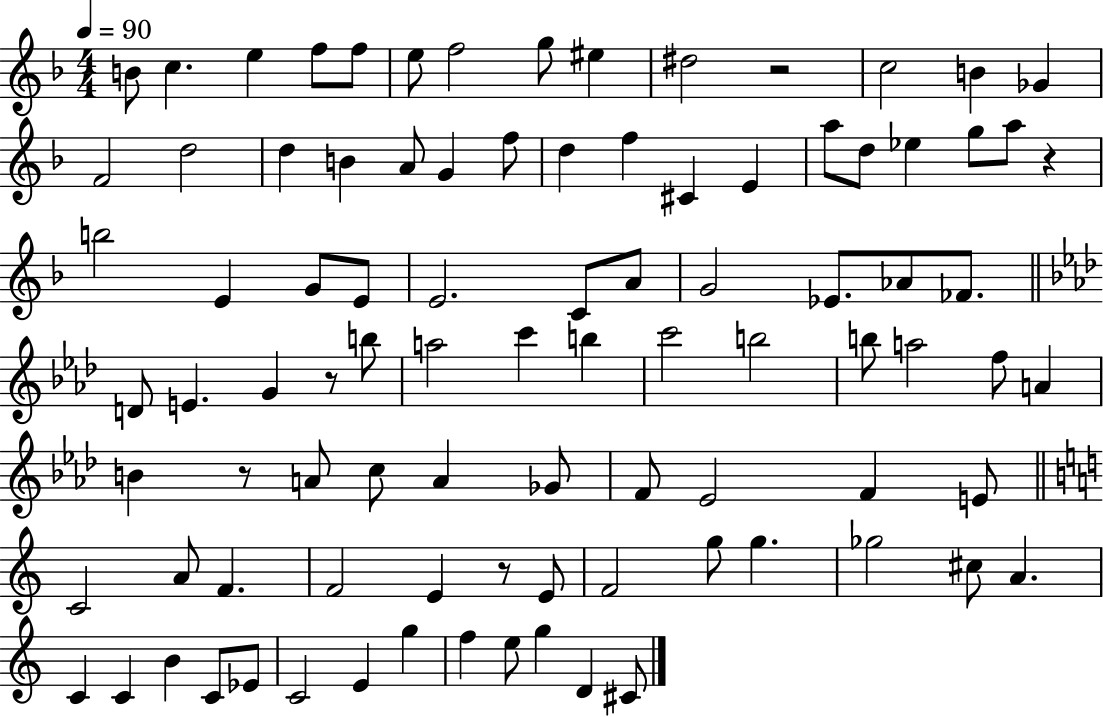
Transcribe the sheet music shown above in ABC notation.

X:1
T:
M:4/4
L:1/8
Q:1/4=90
K:F
=B c3 e2 f f | e f4 g ^e2 | ^d4 z4 | c4 =B2 _G2 |
F4 d4 | d2 =B2 A G2 f | d2 f2 ^C2 E2 | a d _e2 g a z2 |
=b4 E2 G E | E6 C A | G4 _E3/2 _A _F3/2 ||
K:Ab
=D =E3 G2 z =b | =a4 c'2 =b2 | c'4 =b4 | =b =a4 f =A2 |
=B2 z =A c =A2 _G | F E4 F2 =E ||
K:Am
C4 A F3 | F4 E2 z E | F4 g g3 | _g4 ^c A3 |
C2 C2 B2 C _E | C4 E2 g2 | f2 e g2 D2 ^C |]